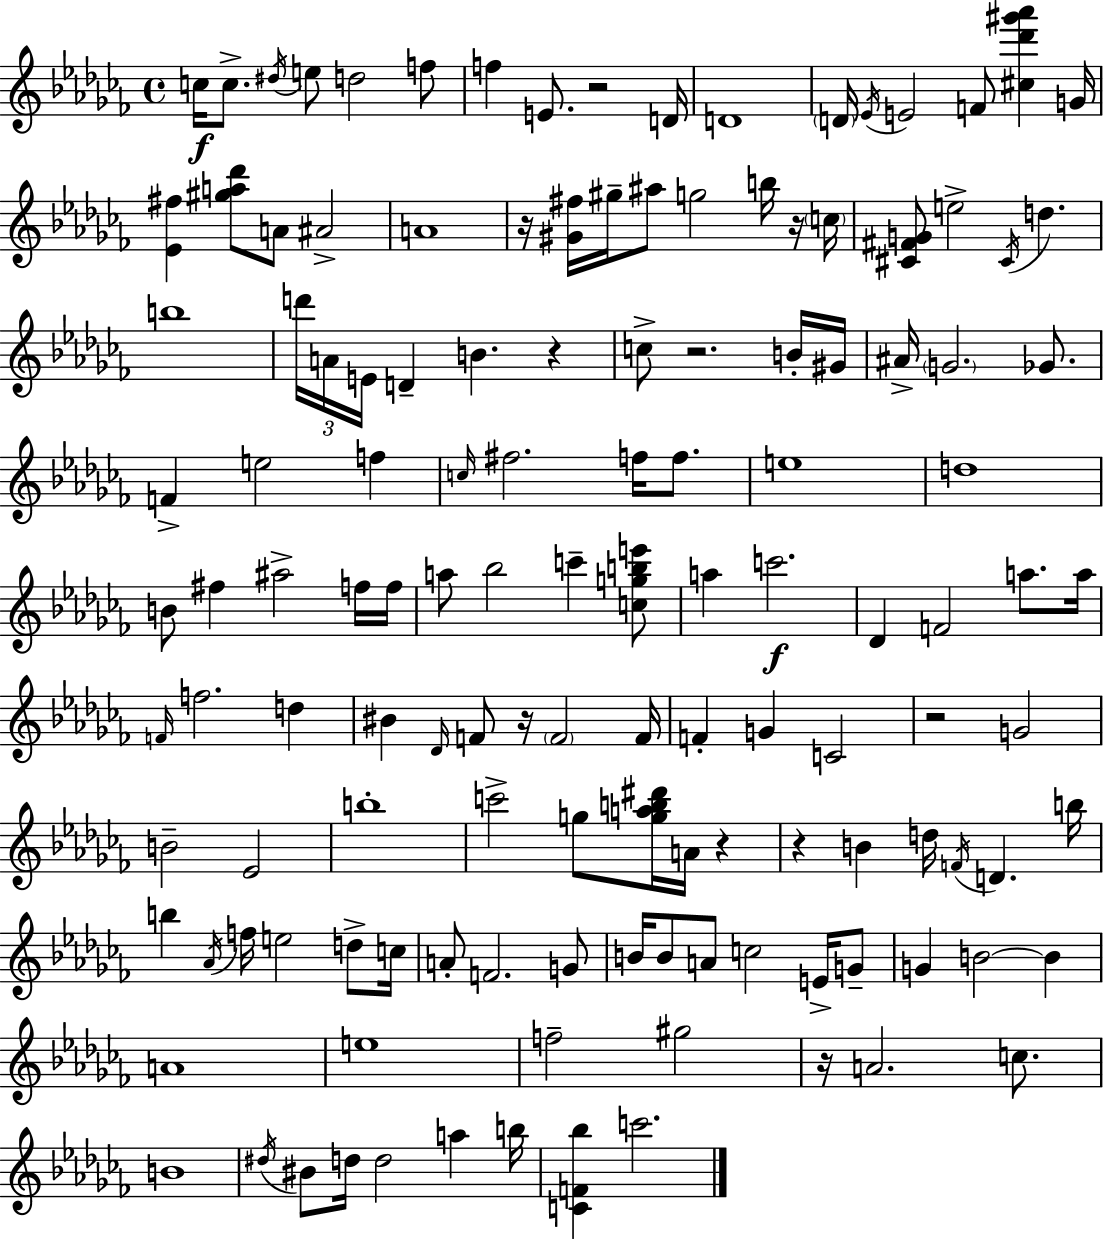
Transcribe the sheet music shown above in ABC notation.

X:1
T:
M:C
L:1/8
K:Abm
!f!=c/2 !accent!=c3/2 {/^d/2} =e =d4 =f | =f2 =E3/2 z4 =D/2 | =D8 | =D/2 {/E/2} =E4 =F [^c_d'^g'a']2 =G/2 |
[E^f]2 [^g=ad'] =A !accent!^A4 | =A8 | z/2 [^G^f]/2 !tenuto!^g/2 ^a =g4 =b/2 z/2 =c/2 | [^C^F=G] !accent!=e4 {/^C/2} =d3 |
=b8 | (3=d'/2 =A/2 =E/2 !tenuto!=D2 =B3 z2 | !accent!=c z6 .=B/2 ^G/2 | !accent!^A/2 =G6 _G3/2 |
!accent!=F2 =e4 =f2 | {=c/2} ^f6 =f/2 =f3/2 | =e8 | =d8 |
=B ^f2 !accent!^a4 =f/2 =f/2 | =a b4 !tenuto!=c'2 [=c=g=b=e'] | =a2 !f!=c'6 | D2 =F4 =a3/2 =a/2 |
{=F/2} =f6 =d2 | ^B2 {D/2} =F z/2 =F4 =F/2 | .=F2 =G2 =C4 | z4 =G4 |
!tenuto!=B4 E4 | .=b8 | !accent!=c'4 =g [=g=a=b^d']/2 =A/2 z2 | z2 =B2 =d/2 {/=F/2} =D3 =b/2 |
=b2 {/A/2} =f/2 =e4 !accent!=d =c/2 | .=A =F6 =G | =B/2 =B =A =c4 !accent!=E/2 !tenuto!=G | =G2 =B4- =B2 |
=A8 | =e8 | !tenuto!=f4 ^g4 | z/2 =A6 =c3/2 |
=B8 | {/^d/2} ^B =d/2 =d4 =a2 =b/2 | [=C=Fb]2 =c'6 |]